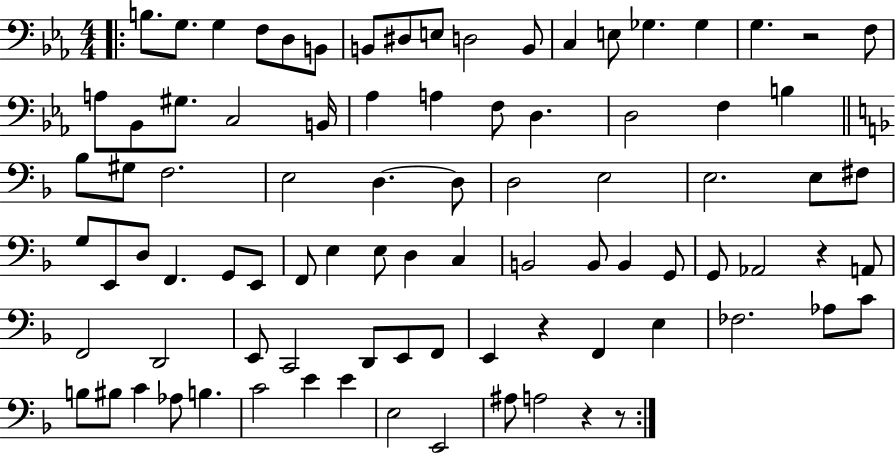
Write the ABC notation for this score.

X:1
T:
M:4/4
L:1/8
K:Eb clef=bass
|: =B,3/2 G,3/2 G,2 F, D, =B,, | =B,, ^D, =E, =D,4 =B,, | C,2 =E, _G,3 _G,2 | G,3 z4 F, |
=A, B,, ^G,3/2 C,4 =B,,/2 | A,2 =A,2 F, D,3 | D,4 F,2 =B,2 ||
K:F clef=bass
B, ^G, F,6 | E,4 D,3- D, | D,4 E,4 | E,6 E, ^F, |
G, E,, D, F,,3 G,, E,, | F,, E,2 E, D,2 C,2 | =B,,4 =B,, =B,,2 G,, | G,, _A,,4 z2 =A,, |
F,,4 D,,4 | E,, C,,4 D,, E,, F,, | E,,2 z2 F,,2 E,2 | _F,6 _A, C |
=B, ^B, C2 _A, =B,3 | C4 E2 E2 | E,4 E,,4 | ^A, =A,4 z2 z :|